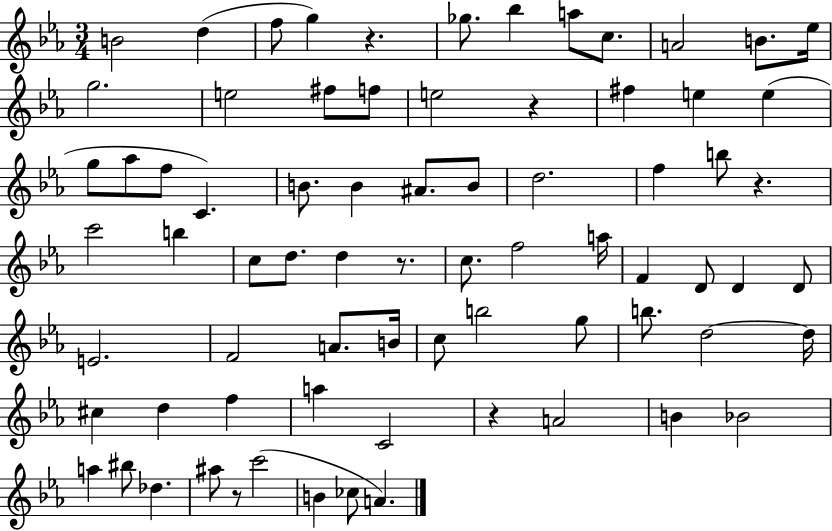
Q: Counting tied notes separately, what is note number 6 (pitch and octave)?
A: Bb5